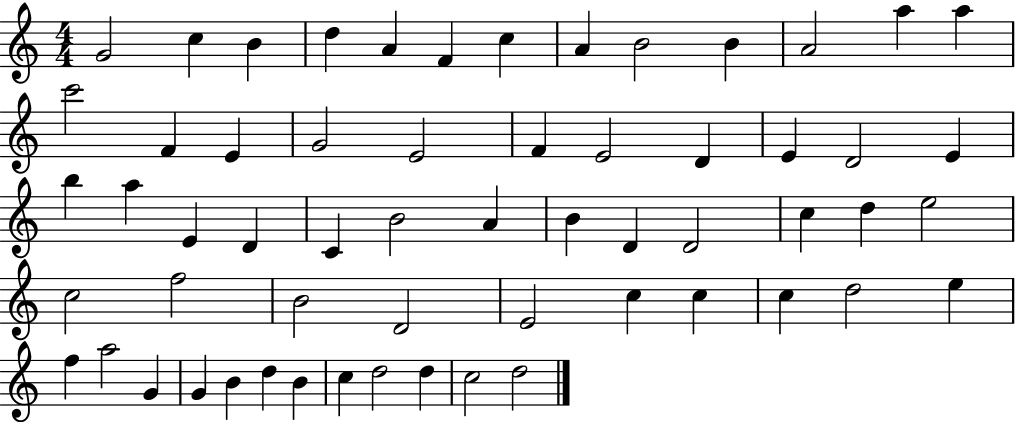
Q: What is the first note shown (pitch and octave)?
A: G4